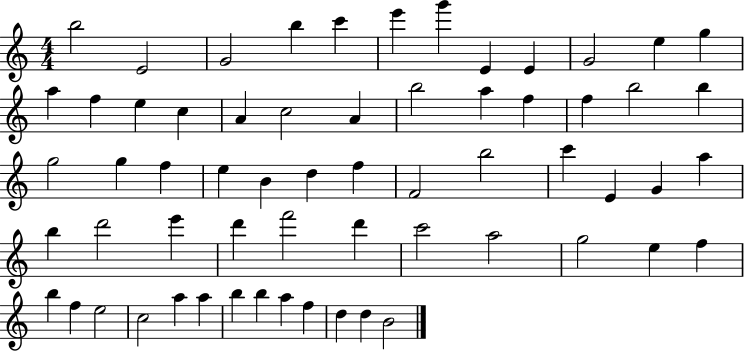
X:1
T:
M:4/4
L:1/8
K:C
b4 E4 | G4 b2 c'2 | e'2 g'2 E2 E2 | G4 e2 g2 |
a2 f2 e2 c2 | A2 c4 A2 | b4 a2 f2 | f2 b4 b2 |
g4 g2 f2 | e2 B2 d2 f2 | F4 b4 | c'2 E2 G2 a2 |
b2 d'4 e'2 | d'2 f'4 d'2 | c'4 a4 | g4 e2 f2 |
b2 f2 e4 | c4 a2 a2 | b2 b2 a2 f2 | d2 d2 B4 |]